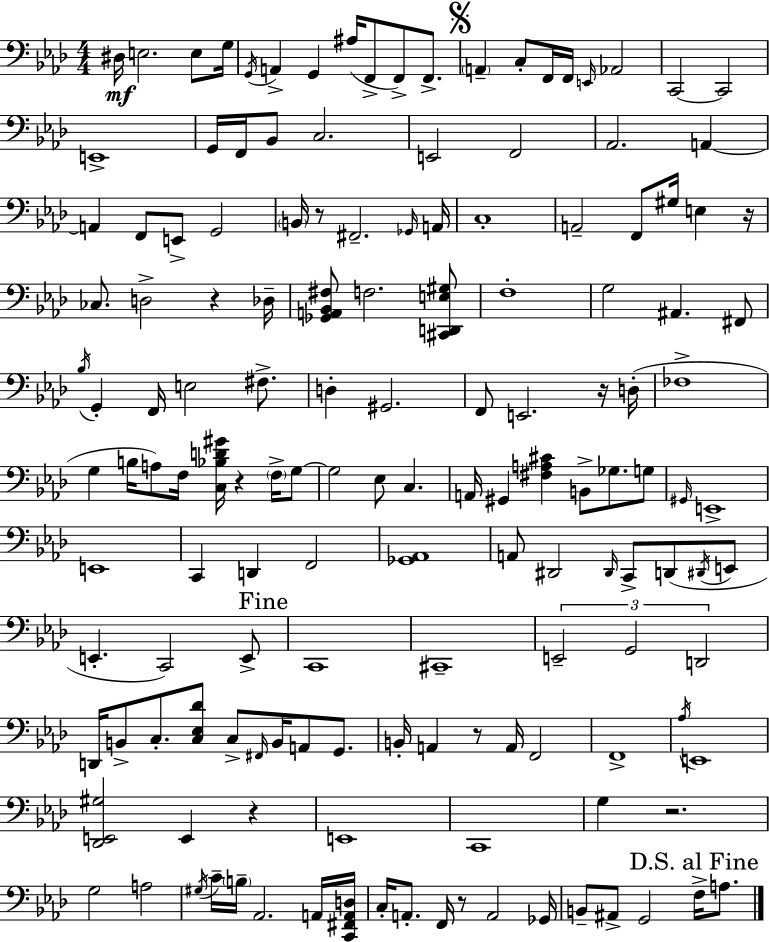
{
  \clef bass
  \numericTimeSignature
  \time 4/4
  \key aes \major
  dis16\mf e2. e8 g16 | \acciaccatura { g,16 } a,4-> g,4 ais16( f,8-> f,8->) f,8.-> | \mark \markup { \musicglyph "scripts.segno" } \parenthesize a,4-- c8-. f,16 f,16 \grace { e,16 } aes,2 | c,2~ c,2 | \break e,1-> | g,16 f,16 bes,8 c2. | e,2 f,2 | aes,2. a,4~ | \break a,4 f,8 e,8-> g,2 | \parenthesize b,16 r8 fis,2.-- \grace { ges,16 } a,16 | c1-. | a,2-- f,8 gis16 e4 r16 | \break ces8. d2-> r4 des16-- | <ges, a, bes, fis>8 f2. <cis, d, e gis>8 | f1-. | g2 ais,4. fis,8 | \break \acciaccatura { bes16 } g,4-. f,16 e2 fis8.-> | d4-. gis,2. | f,8 e,2. r16 d16-.( | fes1-> | \break g4 b16 a8) f16 <c bes d' gis'>16 r4 \parenthesize f16-> g8~ | g2 ees8 c4. | a,16 gis,4 <fis a cis'>4 b,8-> ges8. g8 | \grace { gis,16 } e,1-> | \break e,1 | c,4 d,4 f,2 | <ges, aes,>1 | a,8 dis,2 \grace { dis,16 } c,8-> d,8( \acciaccatura { dis,16 } e,8 | \break e,4.-. c,2) e,8-> | \once \override Score.RehearsalMark.break-visibility = #begin-of-line-invisible \once \override Score.RehearsalMark.self-alignment-X = #RIGHT \mark "Fine" c,1 | cis,1-- | \tuplet 3/2 { e,2-- g,2 d,2 } | \break d,16 b,8-> c8.-. <c ees des'>8 c8-> \grace { fis,16 } b,16 a,8 g,8. | b,16-. a,4 r8 a,16 f,2 | f,1-> | \acciaccatura { aes16 } e,1 | \break <des, e, gis>2 e,4 r4 | e,1 | c,1 | g4 r2. | \break g2 a2 | \acciaccatura { gis16 } c'16-- \parenthesize b16-- aes,2. a,16 <c, fis, a, d>16 | c16-. a,8.-. f,16 r8 a,2 ges,16 | b,8-- ais,8-> g,2 f16-> a8. | \break \once \override Score.RehearsalMark.break-visibility = #begin-of-line-invisible \once \override Score.RehearsalMark.self-alignment-X = #RIGHT \mark "D.S. al Fine" \bar "|."
}